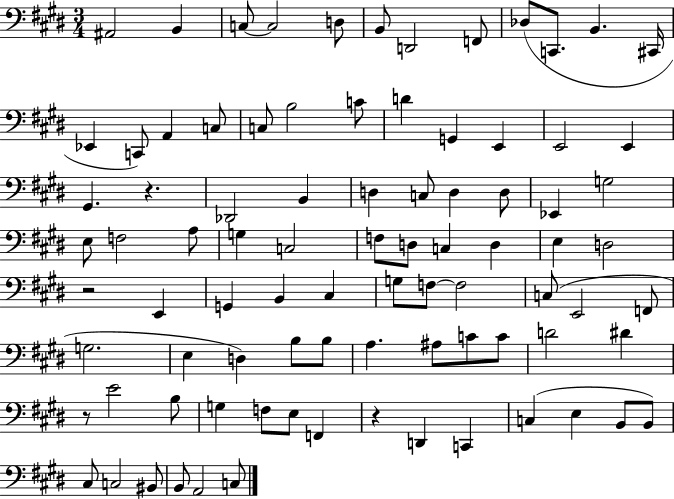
{
  \clef bass
  \numericTimeSignature
  \time 3/4
  \key e \major
  ais,2 b,4 | c8~ c2 d8 | b,8 d,2 f,8 | des8( c,8. b,4. cis,16 | \break ees,4 c,8) a,4 c8 | c8 b2 c'8 | d'4 g,4 e,4 | e,2 e,4 | \break gis,4. r4. | des,2 b,4 | d4 c8 d4 d8 | ees,4 g2 | \break e8 f2 a8 | g4 c2 | f8 d8 c4 d4 | e4 d2 | \break r2 e,4 | g,4 b,4 cis4 | g8 f8~ f2 | c8( e,2 f,8 | \break g2. | e4 d4) b8 b8 | a4. ais8 c'8 c'8 | d'2 dis'4 | \break r8 e'2 b8 | g4 f8 e8 f,4 | r4 d,4 c,4 | c4( e4 b,8 b,8) | \break cis8 c2 bis,8 | b,8 a,2 c8 | \bar "|."
}